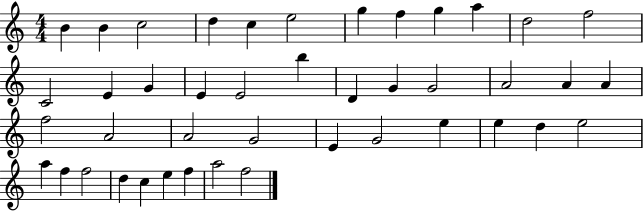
X:1
T:
M:4/4
L:1/8
K:C
B2 B2 c4 | d2 c2 e4 | g2 f2 g2 a2 | d4 f4 |
C4 E2 G2 | E2 E4 b2 | D2 G2 G4 | A4 A2 A2 |
f4 A4 | A4 G4 | E2 G4 e2 | e2 d2 e4 |
a2 f2 f4 | d2 c2 e2 f2 | a4 f4 |]